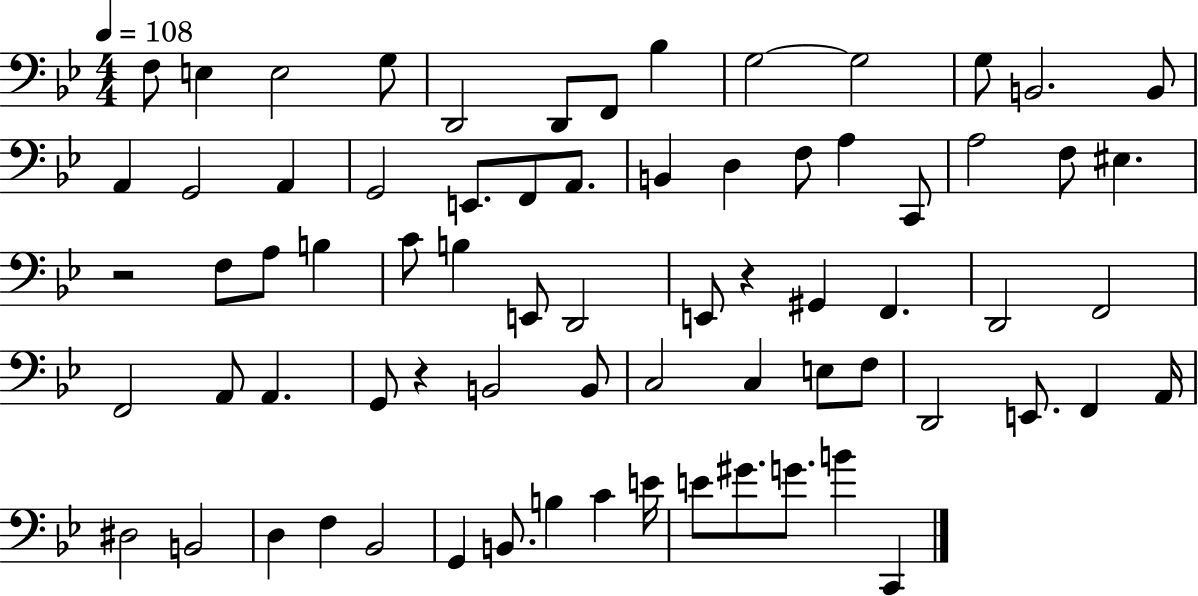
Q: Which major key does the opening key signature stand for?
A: Bb major